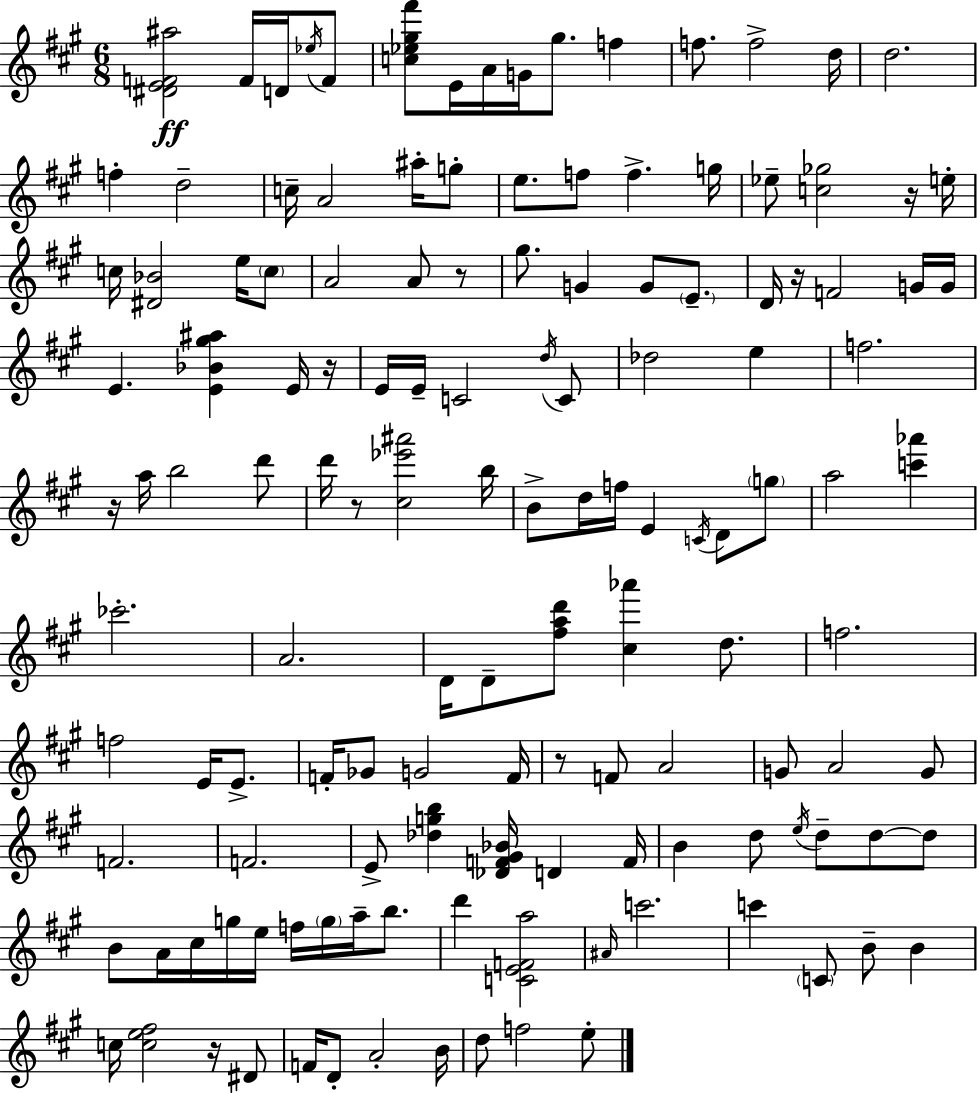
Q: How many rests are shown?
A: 8